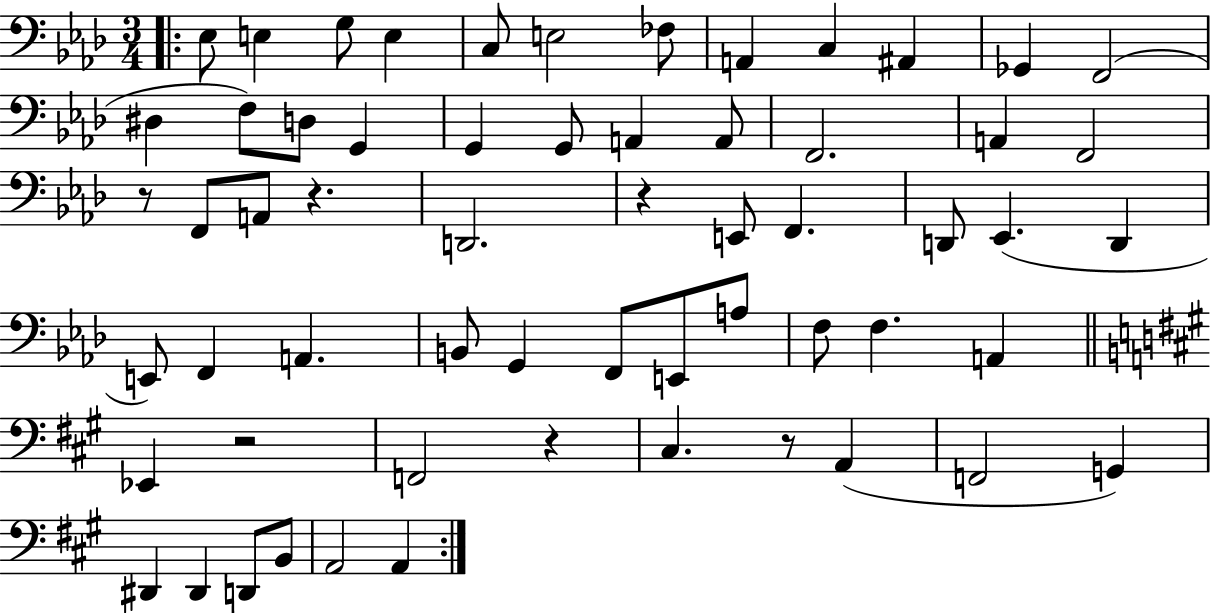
Eb3/e E3/q G3/e E3/q C3/e E3/h Fb3/e A2/q C3/q A#2/q Gb2/q F2/h D#3/q F3/e D3/e G2/q G2/q G2/e A2/q A2/e F2/h. A2/q F2/h R/e F2/e A2/e R/q. D2/h. R/q E2/e F2/q. D2/e Eb2/q. D2/q E2/e F2/q A2/q. B2/e G2/q F2/e E2/e A3/e F3/e F3/q. A2/q Eb2/q R/h F2/h R/q C#3/q. R/e A2/q F2/h G2/q D#2/q D#2/q D2/e B2/e A2/h A2/q